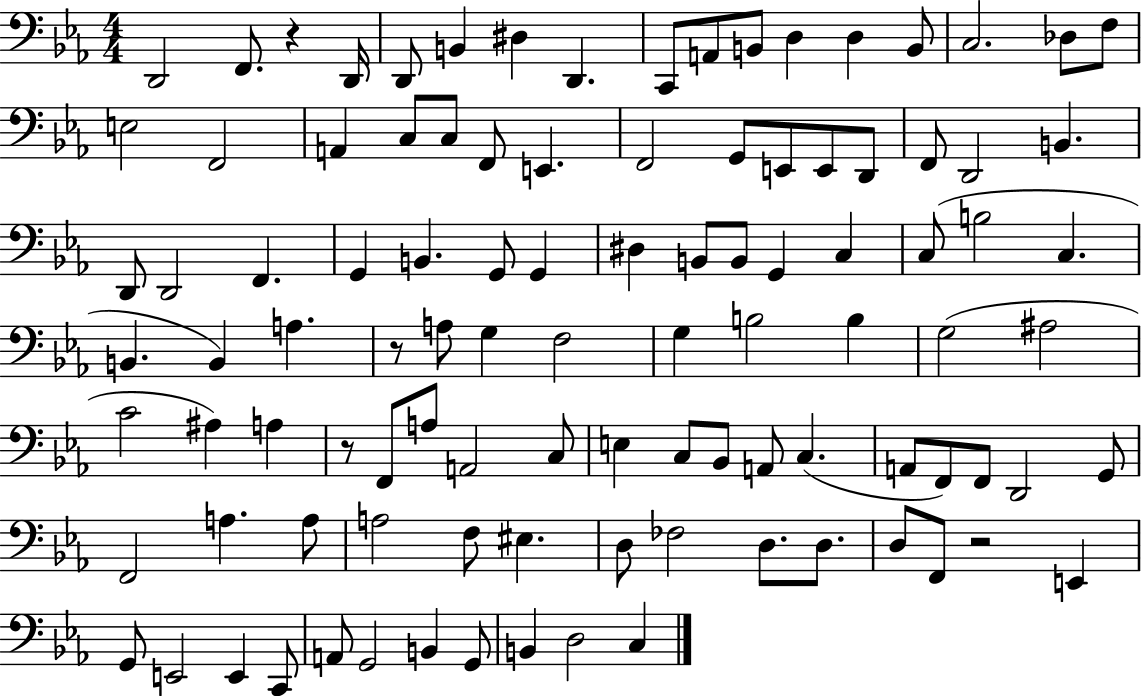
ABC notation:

X:1
T:
M:4/4
L:1/8
K:Eb clef=bass
D,,4 F,,3/2 z2 D,,/2 | D,, =B,,2 ^D,2 =D,,3 | C,, =A,, =B,, D,2 D,2 =B,, | C,6 _D, F, |
=E,4 F,,4 | =A,,2 C, C, F,, =E,,3 | F,,4 G,, =E,, =E,, D,, | F,, D,,4 =B,,3 |
D,, D,,4 F,,3 | G,,2 =B,,3 G,, G,,2 | ^D,2 =B,, =B,, G,,2 C,2 | (C, =B,4 C,3 |
=B,,3 =B,,2) =A,3 | z =A, G,2 F,4 | G,2 =B,4 =B,2 | (G,4 ^A,4 |
C4 ^A,2) =A,2 | z F,, =A, =A,,4 C, | =E,2 C, B,, =A,, (C,3 | =A,, F,,) F,, D,,4 G,, |
F,,4 =A,3 =A, | =A,4 F, ^E,3 | D, _F,4 D,3/2 D,3/2 | D, F,, z4 =E,,2 |
G,, =E,,4 =E,,2 C,, | =A,, G,,4 =B,,2 G,, | =B,,2 D,4 C,2 |]